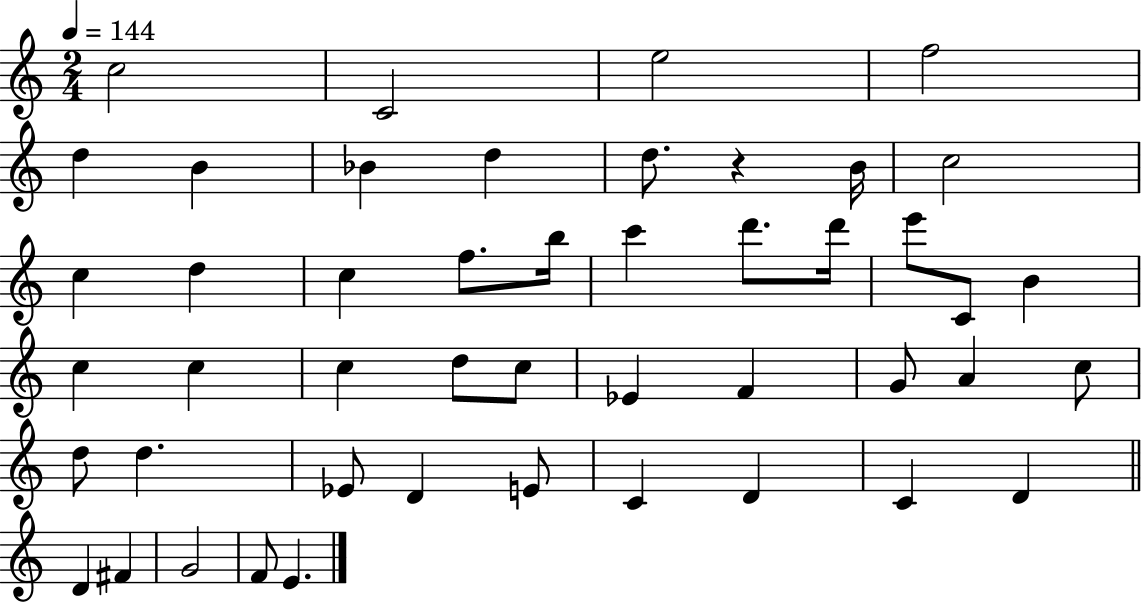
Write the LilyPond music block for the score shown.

{
  \clef treble
  \numericTimeSignature
  \time 2/4
  \key c \major
  \tempo 4 = 144
  c''2 | c'2 | e''2 | f''2 | \break d''4 b'4 | bes'4 d''4 | d''8. r4 b'16 | c''2 | \break c''4 d''4 | c''4 f''8. b''16 | c'''4 d'''8. d'''16 | e'''8 c'8 b'4 | \break c''4 c''4 | c''4 d''8 c''8 | ees'4 f'4 | g'8 a'4 c''8 | \break d''8 d''4. | ees'8 d'4 e'8 | c'4 d'4 | c'4 d'4 | \break \bar "||" \break \key c \major d'4 fis'4 | g'2 | f'8 e'4. | \bar "|."
}